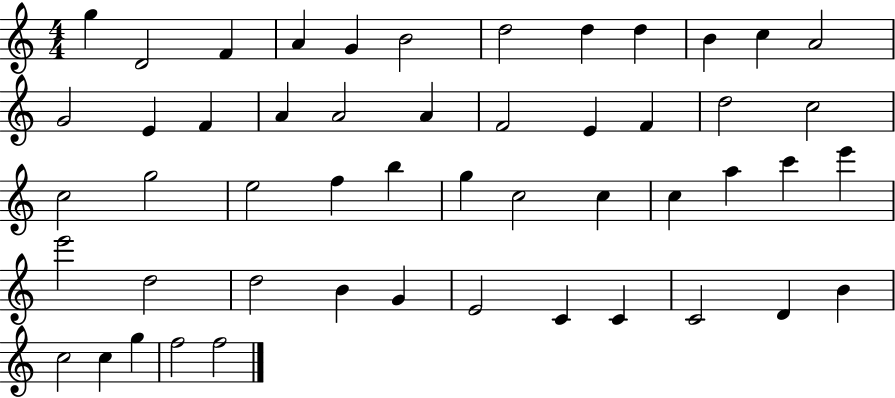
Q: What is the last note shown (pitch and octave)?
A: F5